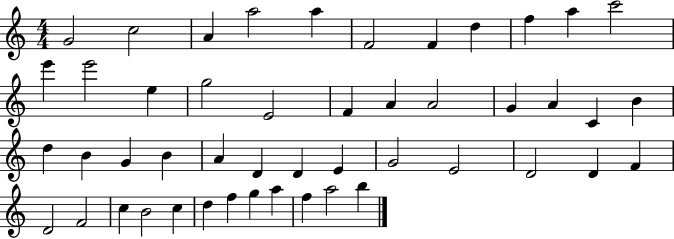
X:1
T:
M:4/4
L:1/8
K:C
G4 c4 | A2 a4 a2 | F4 F2 d2 | f2 a2 c'4 |
e'2 e'4 e2 | g4 E4 | F2 A2 A4 | G2 A2 C2 B2 |
d2 B2 G2 B2 | A2 D2 D2 E2 | G4 E4 | D4 D2 F2 |
D4 F4 | c2 B4 c2 | d2 f2 g2 a2 | f2 a4 b2 |]